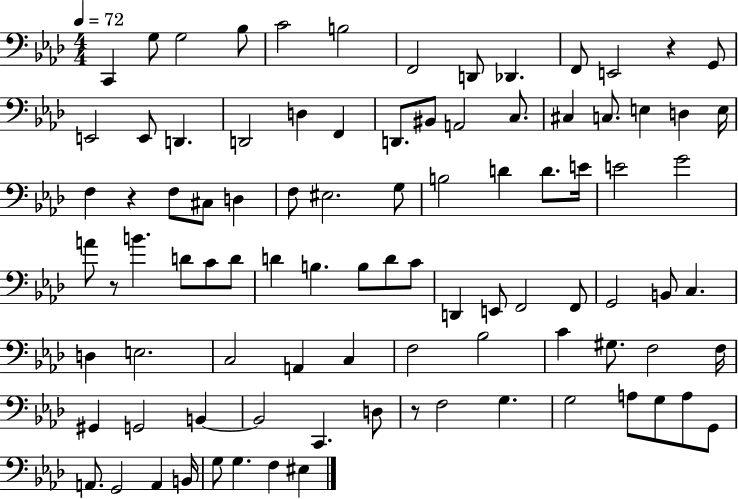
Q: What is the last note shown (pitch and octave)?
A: E#3